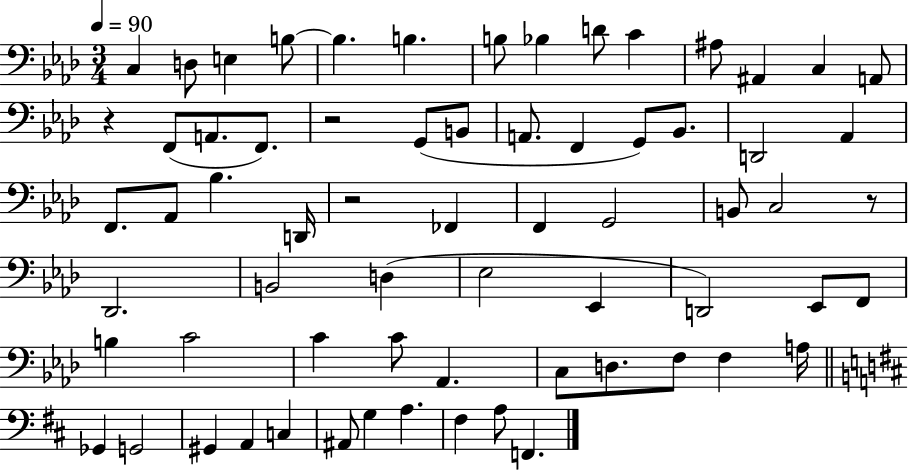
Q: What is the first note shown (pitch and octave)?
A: C3